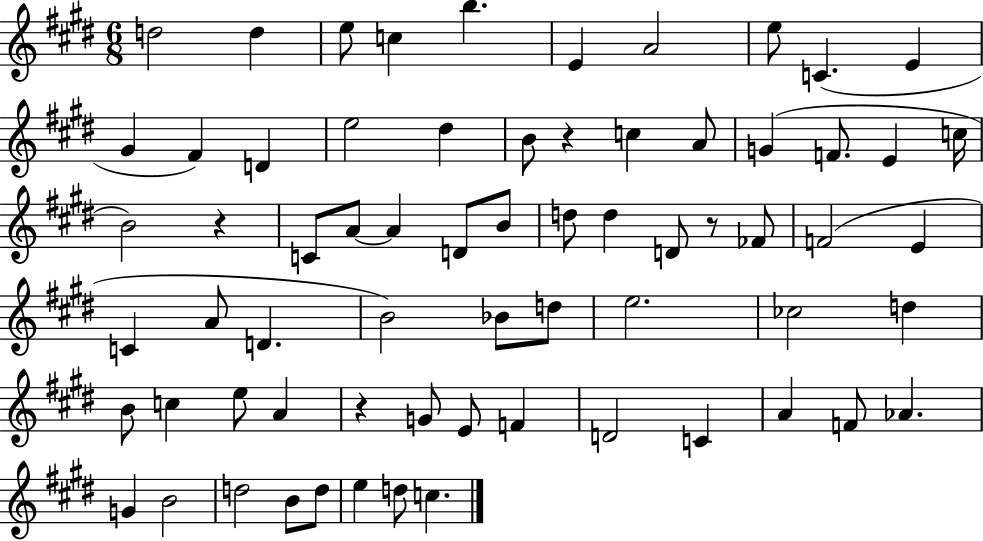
X:1
T:
M:6/8
L:1/8
K:E
=d4 =d2 | e =c2 b3 | E2 A4 | e (=C3 E2 |
G2 F2) =D2 | e4 d2 | B z2 =c2 A | (=G2 =F3/2 E2 =c/2 |
B4) z2 | =C A- A2 =D B | =d =d2 =D z _F | (=F4 E2 |
=C2 A =D3 | B4) _B =d | e6 | _c4 =d2 |
B =c2 e A2 | z2 =G E =F2 | =D4 =C2 | A2 =F _A3 |
=G2 B4 | =d4 B =d | e2 =d =c3 |]